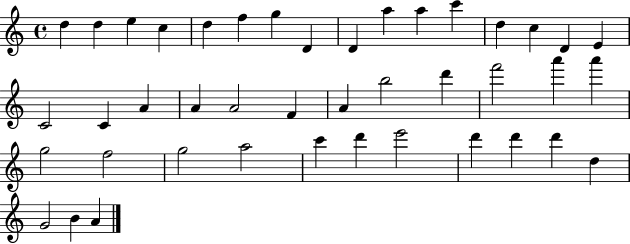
D5/q D5/q E5/q C5/q D5/q F5/q G5/q D4/q D4/q A5/q A5/q C6/q D5/q C5/q D4/q E4/q C4/h C4/q A4/q A4/q A4/h F4/q A4/q B5/h D6/q F6/h A6/q A6/q G5/h F5/h G5/h A5/h C6/q D6/q E6/h D6/q D6/q D6/q D5/q G4/h B4/q A4/q